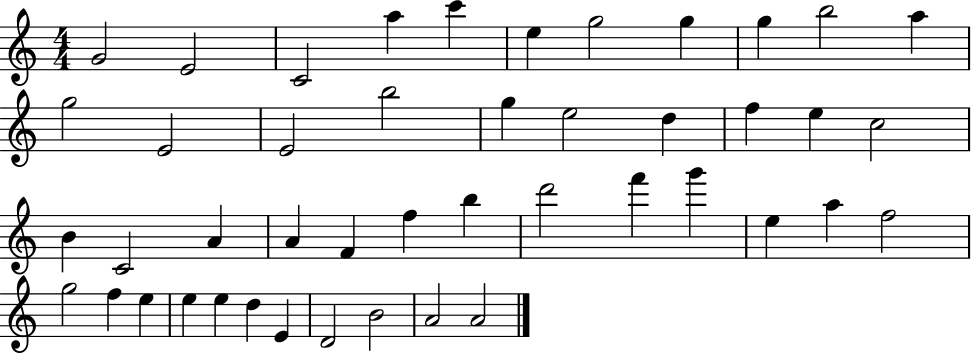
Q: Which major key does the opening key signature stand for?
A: C major